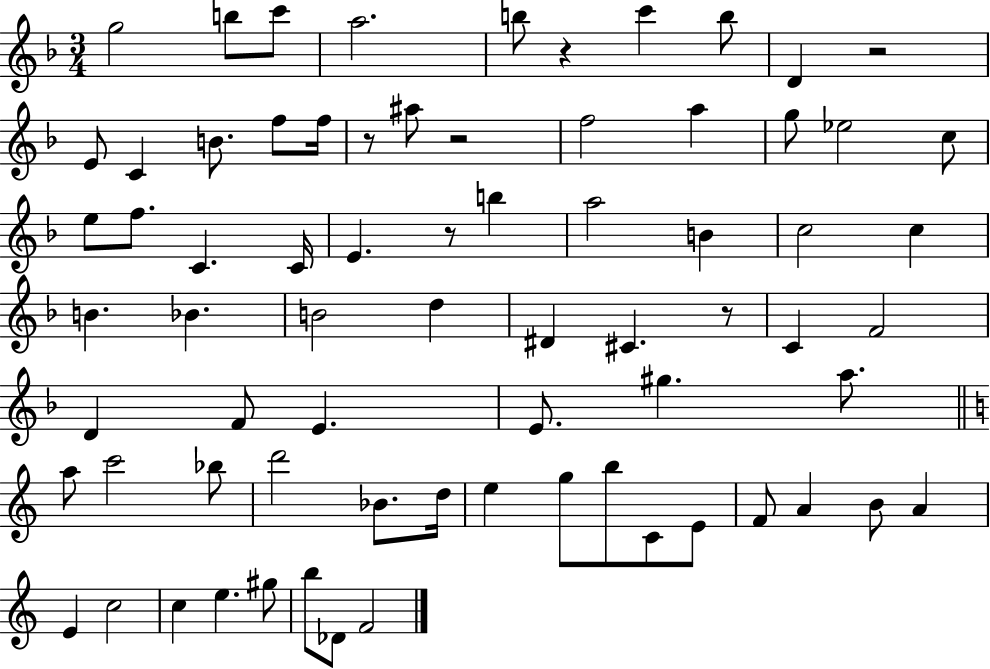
G5/h B5/e C6/e A5/h. B5/e R/q C6/q B5/e D4/q R/h E4/e C4/q B4/e. F5/e F5/s R/e A#5/e R/h F5/h A5/q G5/e Eb5/h C5/e E5/e F5/e. C4/q. C4/s E4/q. R/e B5/q A5/h B4/q C5/h C5/q B4/q. Bb4/q. B4/h D5/q D#4/q C#4/q. R/e C4/q F4/h D4/q F4/e E4/q. E4/e. G#5/q. A5/e. A5/e C6/h Bb5/e D6/h Bb4/e. D5/s E5/q G5/e B5/e C4/e E4/e F4/e A4/q B4/e A4/q E4/q C5/h C5/q E5/q. G#5/e B5/e Db4/e F4/h